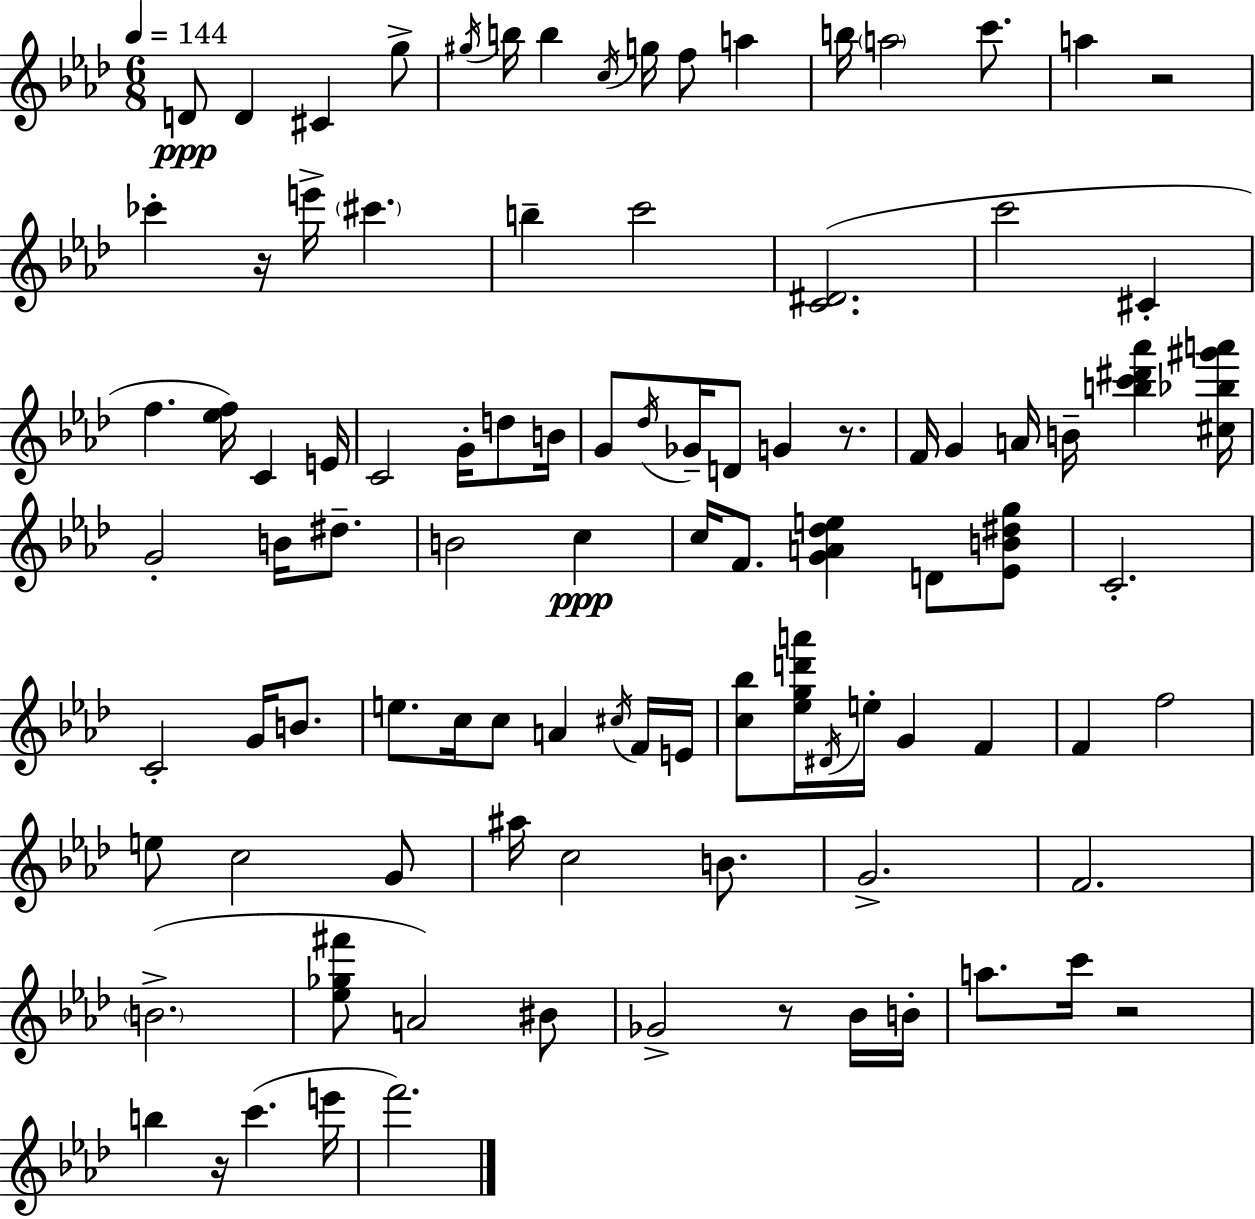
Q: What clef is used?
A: treble